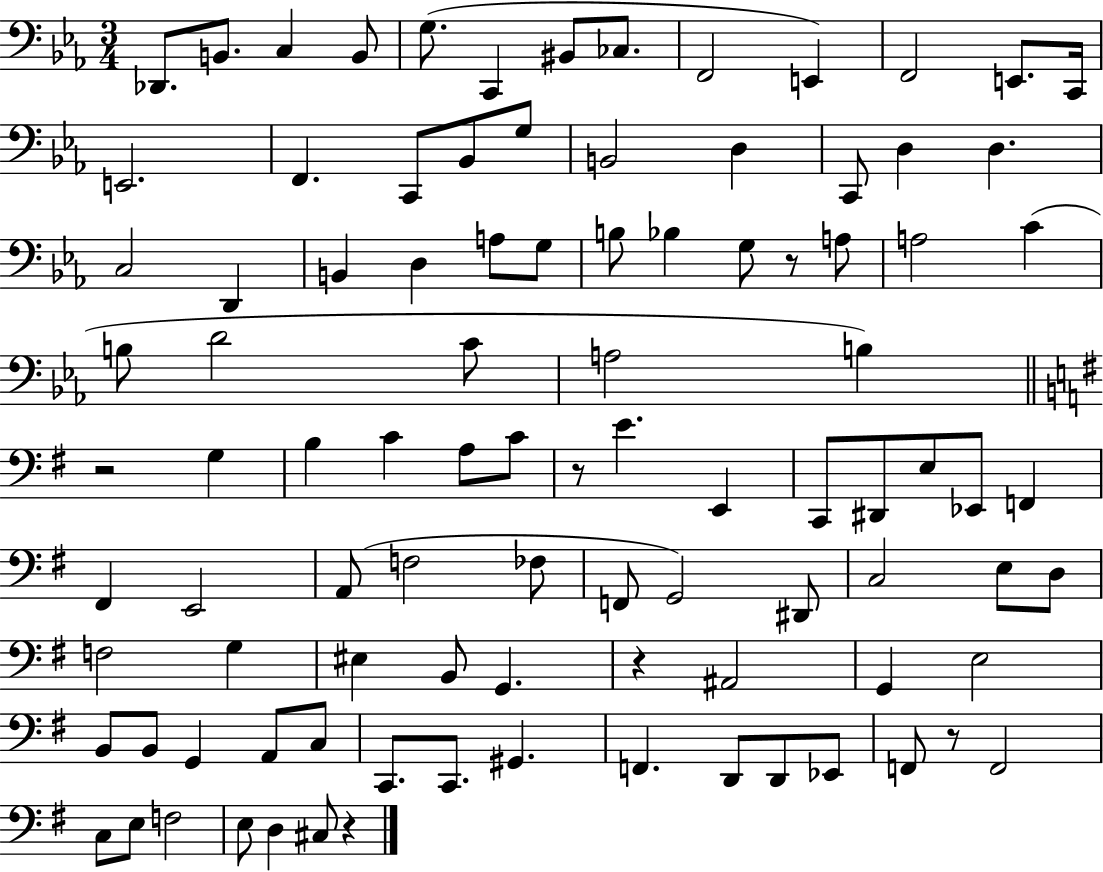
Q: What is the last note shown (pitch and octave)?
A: C#3